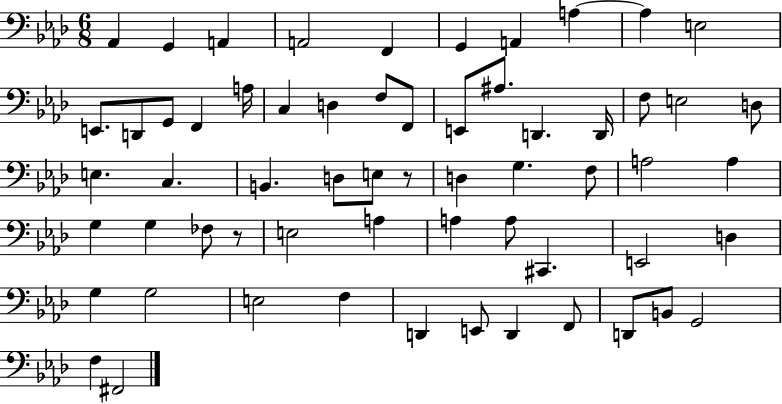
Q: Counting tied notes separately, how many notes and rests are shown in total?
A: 61